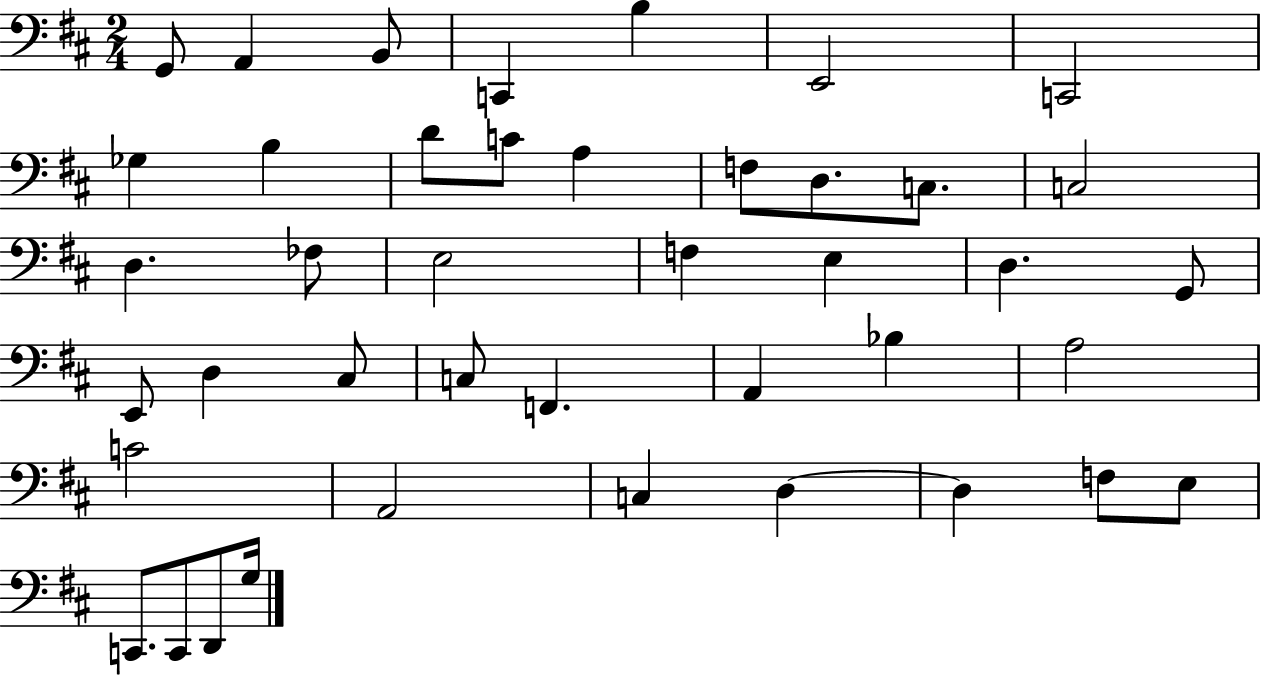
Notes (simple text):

G2/e A2/q B2/e C2/q B3/q E2/h C2/h Gb3/q B3/q D4/e C4/e A3/q F3/e D3/e. C3/e. C3/h D3/q. Fb3/e E3/h F3/q E3/q D3/q. G2/e E2/e D3/q C#3/e C3/e F2/q. A2/q Bb3/q A3/h C4/h A2/h C3/q D3/q D3/q F3/e E3/e C2/e. C2/e D2/e G3/s